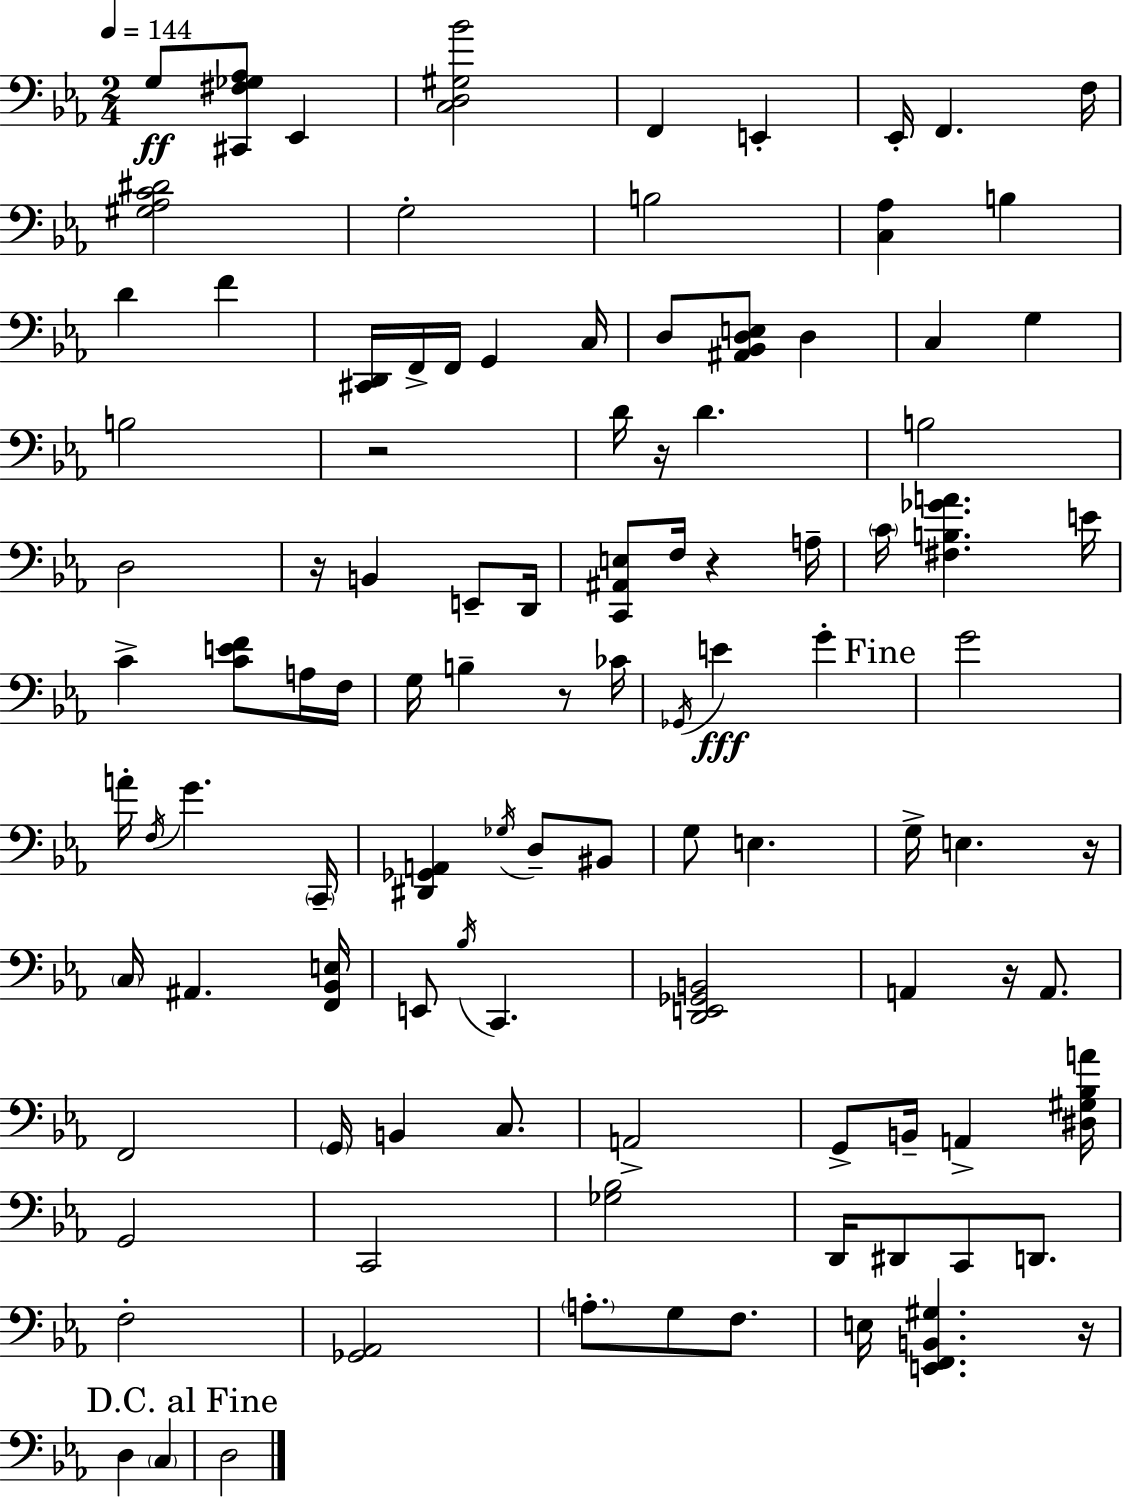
X:1
T:
M:2/4
L:1/8
Q:1/4=144
K:Cm clef=bass
!ff!G, [^C,,^F,_G,A,] E,,2 | [C,D,^G,B]4 | F,,2 .=E,,2 | .E,,/2 F,,3 F,/2 |
[^G,A,C^D]4 | .G,4 | =B,4 | [C,A,]2 =B,2 |
D2 F2 | [^C,,D,,]/2 !accent!F,,/2 F,,/2 G,,2 =C,/2 | D, [^A,,B,,D,=E,] D,2 | C,2 G,2 |
=B,4 | z4 | D/2 z/2 D3 | =B,4 |
D,4 | z/2 =B,,2 !tenuto!=E,, D,,/2 | [C,,^A,,=E,] F,/2 z2 !tenuto!=A,/2 | C/2 [^F,=B,_G=A]3 =E/2 |
!accent!C2 [C=EF] =A,/2 F,/2 | G,/2 !tenuto!=B,2 z _C/2 | {/_G,,/2} !fff!=E2 .=G2 "^Fine"| G4 |
.=A/2 {/F,/2} G3 !tenuto!C,,/2 | [^D,,_G,,=A,,]2 {/_G,/2} !tenuto!=D, ^B,, | G, =E,3 | !accent!G,/2 =E,3 z/2 |
C,/2 ^A,,3 [F,,B,,=E,]/2 | =E,, {/B,/2} C,,3 | [D,,=E,,_G,,=B,,]4 | =A,,2 z/2 =A,,3/2 |
F,,4 | G,,/2 =B,,2 C,3/2 | !accent!=A,,4 | !accent!G,, !tenuto!=B,,/2 !accent!=A,,2 [^D,^G,_B,=A]/2 |
G,,4 | C,,4 | [_G,B,]4 | D,,/2 ^D,, C,, =D,,3/2 |
.F,4 | [_G,,A,,]4 | .=A,3/2 G, F,3/2 | =E,/2 [=E,,F,,=B,,^G,]3 z/2 |
D,2 C,2 | D,4 "^D.C. al Fine"|]